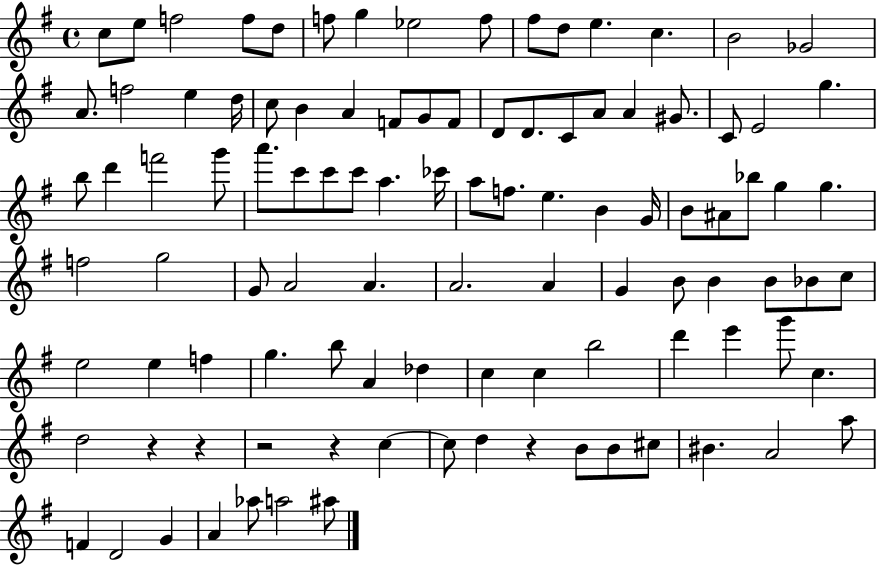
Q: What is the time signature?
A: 4/4